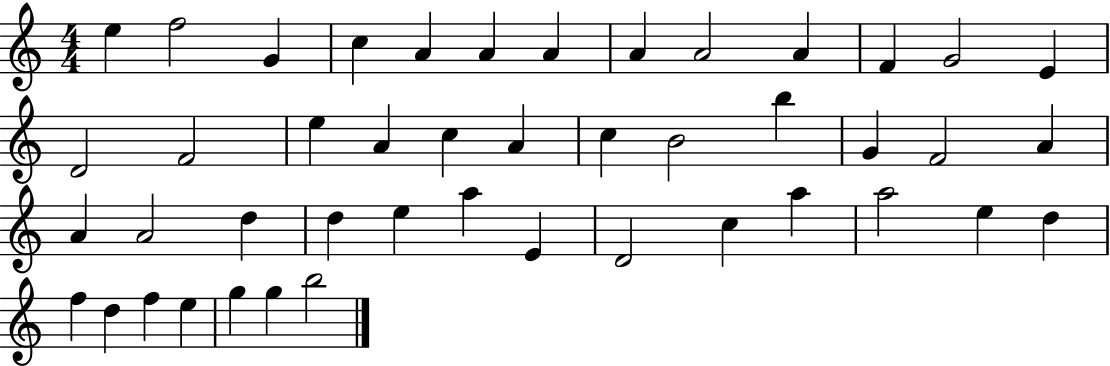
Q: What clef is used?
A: treble